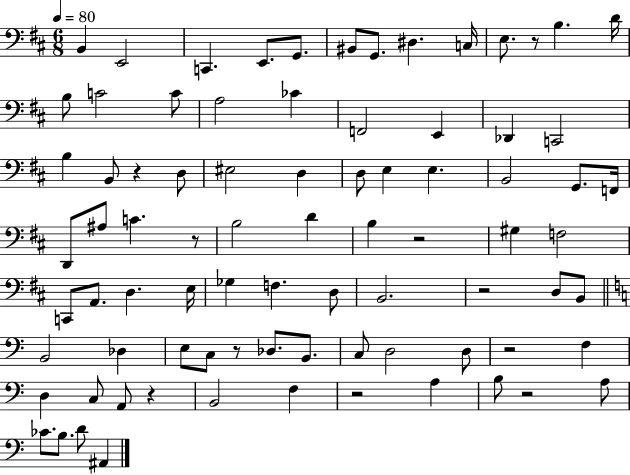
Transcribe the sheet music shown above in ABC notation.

X:1
T:
M:6/8
L:1/8
Q:1/4=80
K:D clef=bass
B,,2 E,,4 | =C,,3 E,,3/2 G,,3/2 | ^B,, G,,3/2 ^D,3 =C,/2 | E,3/2 z B,3 D/2 |
B, =C4 =C | A,4 _C2 | =F,,4 E,,2 | _D,,2 =C,,4 |
B,2 B,, z2 D, | ^E,4 D,2 | D, E,2 E,3 | B,,4 G,,3/2 =F,,/2 |
D,, ^A, =C3 z | B,4 D2 | B,2 z4 | ^G,2 =F,4 |
=C,, A,,3/2 D,3 E,/2 | _G,2 =F,3 D, | B,,6 | z4 D, B,, ||
K:C clef=bass
B,,4 _D,2 | E, C, z _D,3/2 B,,3/2 | C, D,4 D, | z4 F,2 |
D,2 C, A,, z2 | B,,4 F,2 | z4 A,2 | B, z4 A, |
_C3/2 B,3/2 D ^A,,2 |]